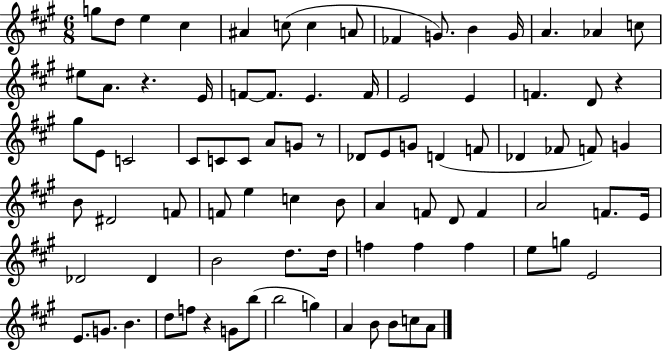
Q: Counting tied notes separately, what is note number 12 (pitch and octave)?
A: G4